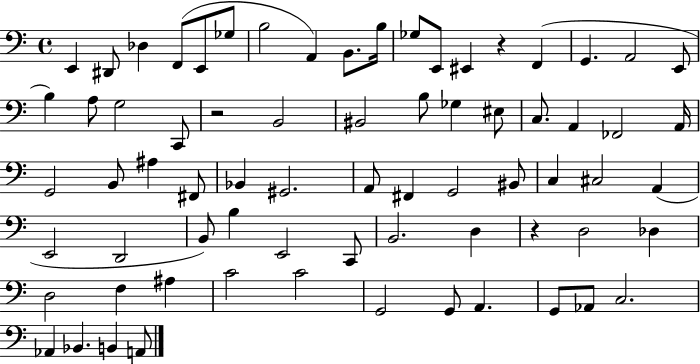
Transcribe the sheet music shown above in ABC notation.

X:1
T:
M:C
L:1/8
K:C clef=bass
E,,2 ^D,, _D,2 (F,, E,, _G, | B,4 A,,2) B,,3/2 B,/2 | _G, E,, ^E,,2 z2 (F,,2 | G,,3 A,,4 E,, |
B,2) A, G,4 C,, | z4 B,,4 | ^B,,4 =B, _G,2 ^E, | C,3/2 A,,2 _F,,4 A,,/2 |
G,,4 B,, ^A,2 ^F,, | _B,,2 ^G,,6 | A,, ^F,,2 G,,4 ^B,, | C,2 ^C,4 (A,,2 |
E,,4 D,,4 | B,,) B,2 E,,4 C,, | B,,6 D,2 | z2 D,4 _D,2 |
D,4 F,2 ^A,2 | C4 C4 | G,,4 G,, A,,3 | G,, _A,, C,6 |
_A,,2 _B,,3 =B,,2 =A,, |]